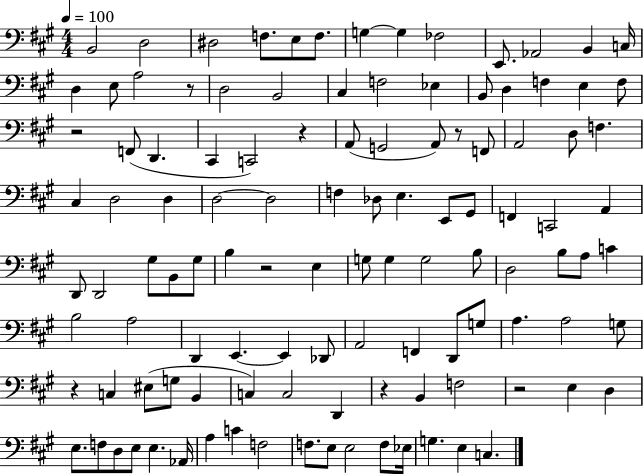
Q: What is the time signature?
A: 4/4